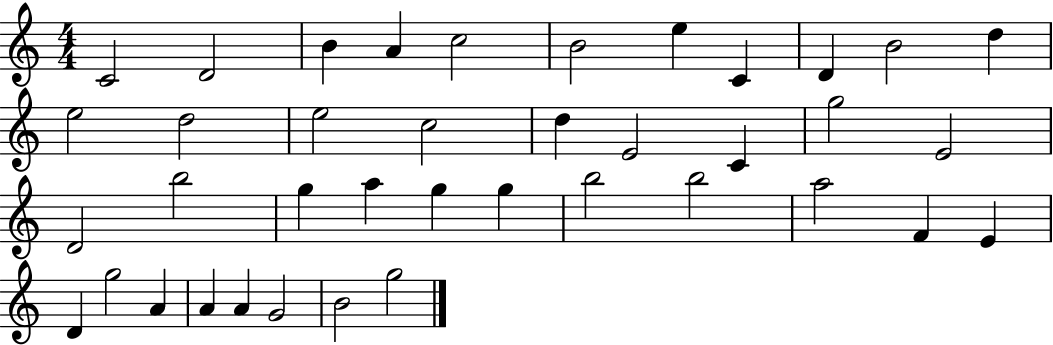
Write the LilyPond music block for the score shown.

{
  \clef treble
  \numericTimeSignature
  \time 4/4
  \key c \major
  c'2 d'2 | b'4 a'4 c''2 | b'2 e''4 c'4 | d'4 b'2 d''4 | \break e''2 d''2 | e''2 c''2 | d''4 e'2 c'4 | g''2 e'2 | \break d'2 b''2 | g''4 a''4 g''4 g''4 | b''2 b''2 | a''2 f'4 e'4 | \break d'4 g''2 a'4 | a'4 a'4 g'2 | b'2 g''2 | \bar "|."
}